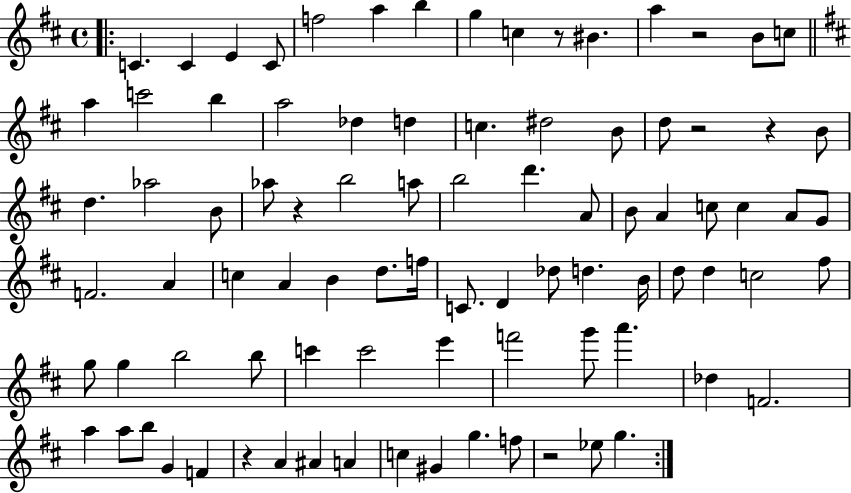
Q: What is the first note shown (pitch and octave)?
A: C4